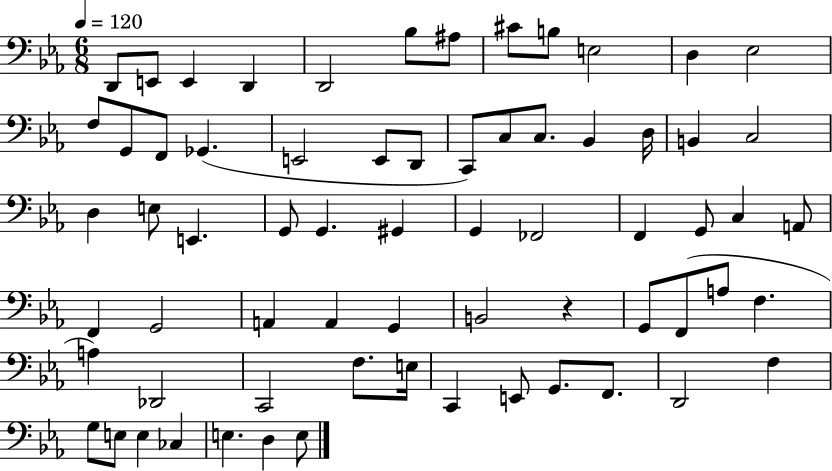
{
  \clef bass
  \numericTimeSignature
  \time 6/8
  \key ees \major
  \tempo 4 = 120
  d,8 e,8 e,4 d,4 | d,2 bes8 ais8 | cis'8 b8 e2 | d4 ees2 | \break f8 g,8 f,8 ges,4.( | e,2 e,8 d,8 | c,8) c8 c8. bes,4 d16 | b,4 c2 | \break d4 e8 e,4. | g,8 g,4. gis,4 | g,4 fes,2 | f,4 g,8 c4 a,8 | \break f,4 g,2 | a,4 a,4 g,4 | b,2 r4 | g,8 f,8( a8 f4. | \break a4) des,2 | c,2 f8. e16 | c,4 e,8 g,8. f,8. | d,2 f4 | \break g8 e8 e4 ces4 | e4. d4 e8 | \bar "|."
}